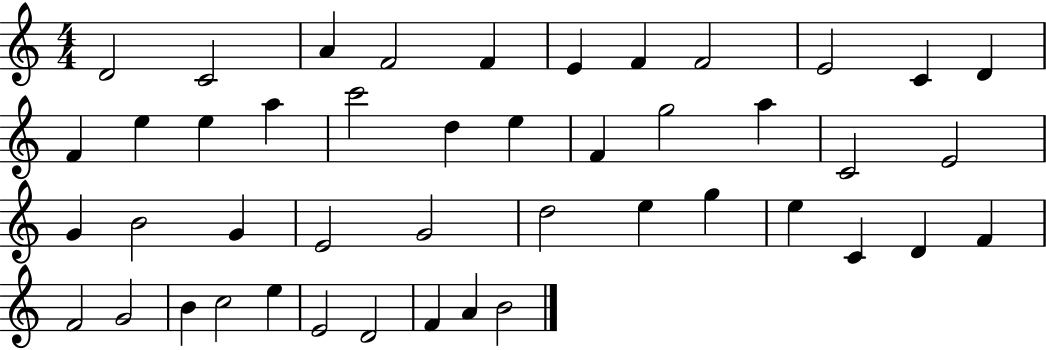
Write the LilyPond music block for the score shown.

{
  \clef treble
  \numericTimeSignature
  \time 4/4
  \key c \major
  d'2 c'2 | a'4 f'2 f'4 | e'4 f'4 f'2 | e'2 c'4 d'4 | \break f'4 e''4 e''4 a''4 | c'''2 d''4 e''4 | f'4 g''2 a''4 | c'2 e'2 | \break g'4 b'2 g'4 | e'2 g'2 | d''2 e''4 g''4 | e''4 c'4 d'4 f'4 | \break f'2 g'2 | b'4 c''2 e''4 | e'2 d'2 | f'4 a'4 b'2 | \break \bar "|."
}